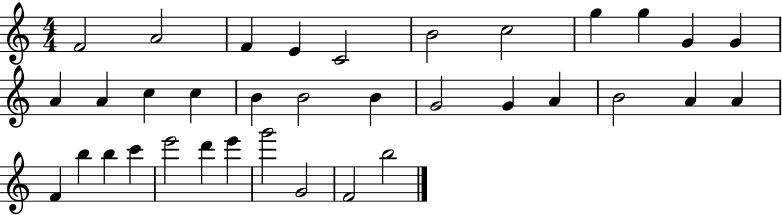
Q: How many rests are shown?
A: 0